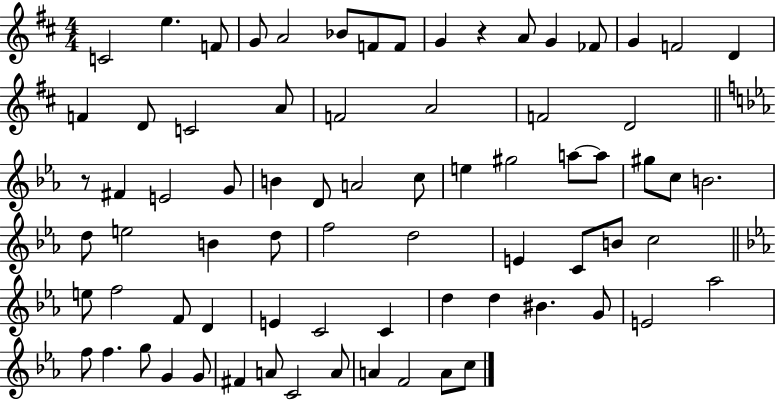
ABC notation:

X:1
T:
M:4/4
L:1/8
K:D
=C4 e3 =F | G A4 _B =F =F | G2 z2 A G2 _F | G2 =F4 D2 |
=F2 D =C4 A | =F4 A4 | =F4 D4 ||
K:Eb
z ^F2 =E4 G | =B2 D =A4 c | =e2 ^g4 =a- =a | ^g c =B6 |
d =e4 =B2 d | f4 d4 | =E2 C =B c4 ||
K:Cm
=e f4 F D2 | =E2 C4 C2 | d2 d2 ^B3 G | =E4 a4 |
f f3 g G2 G | ^F2 =A C4 =A | =A2 F4 =A c |]